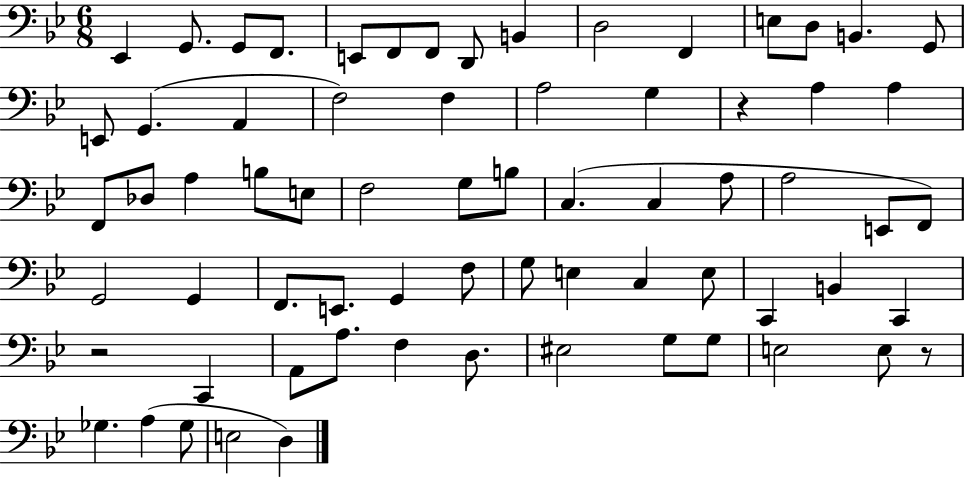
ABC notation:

X:1
T:
M:6/8
L:1/8
K:Bb clef=bass
E,,2 G,,3/2 G,, F,,3/2 | =E,, F,, F,, D,, =B,,2 | D,4 F,,2 | =E, D, =B,,3 G,, |
=E,, (G,,3 A,,2 | F,4) F,2 | A,4 G,2 | z2 A,2 A,2 |
F,, _D, A,2 =B, =E, | F,4 G, =B, | (C,3 C,2 A, | A,4 =E,, F,,) |
G,,4 G,,2 | F,,3/2 =E,,3/2 G,,2 F, | G, =E,2 C,2 =E, | C,,2 =B,,2 C,,2 |
z4 C,,2 | A,, A,3/2 F,2 D,3/2 | ^E,4 G, G, | =E,4 =E, z |
_G,3 (A,2 _G, | =E,4 D,2) |]